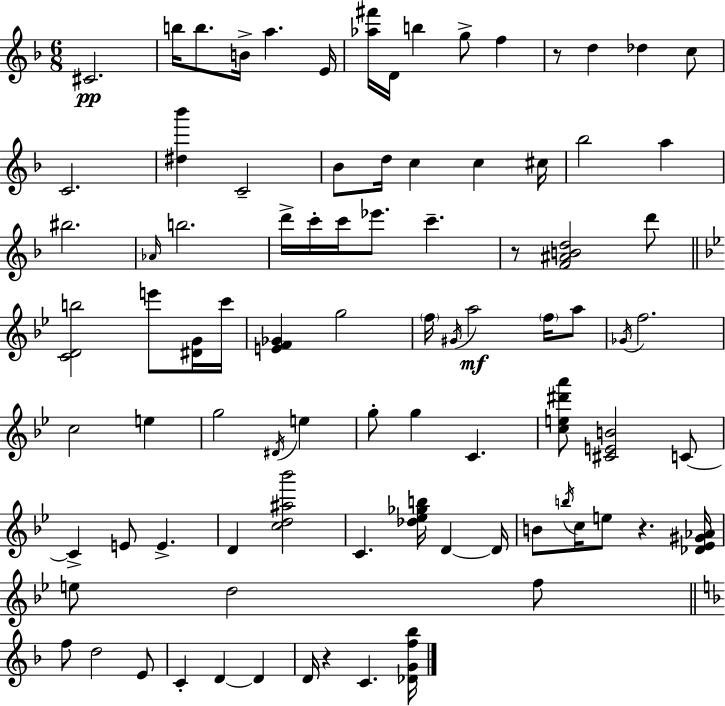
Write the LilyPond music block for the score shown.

{
  \clef treble
  \numericTimeSignature
  \time 6/8
  \key f \major
  cis'2.\pp | b''16 b''8. b'16-> a''4. e'16 | <aes'' fis'''>16 d'16 b''4 g''8-> f''4 | r8 d''4 des''4 c''8 | \break c'2. | <dis'' bes'''>4 c'2-- | bes'8 d''16 c''4 c''4 cis''16 | bes''2 a''4 | \break bis''2. | \grace { aes'16 } b''2. | d'''16-> c'''16-. c'''16 ees'''8. c'''4.-- | r8 <f' ais' b' d''>2 d'''8 | \break \bar "||" \break \key g \minor <c' d' b''>2 e'''8 <dis' g'>16 c'''16 | <e' f' ges'>4 g''2 | \parenthesize f''16 \acciaccatura { gis'16 } a''2\mf \parenthesize f''16 a''8 | \acciaccatura { ges'16 } f''2. | \break c''2 e''4 | g''2 \acciaccatura { dis'16 } e''4 | g''8-. g''4 c'4. | <c'' e'' dis''' a'''>8 <cis' e' b'>2 c'8~ | \break c'4-> e'8 e'4.-> | d'4 <c'' d'' ais'' bes'''>2 | c'4. <des'' ees'' ges'' b''>16 d'4~ d'16 | b'8 \acciaccatura { b''16 } c''16 e''8 r4. <des' ees' gis' aes'>16 | \break e''8 d''2 f''8 | \bar "||" \break \key f \major f''8 d''2 e'8 | c'4-. d'4~ d'4 | d'16 r4 c'4. <des' g' f'' bes''>16 | \bar "|."
}